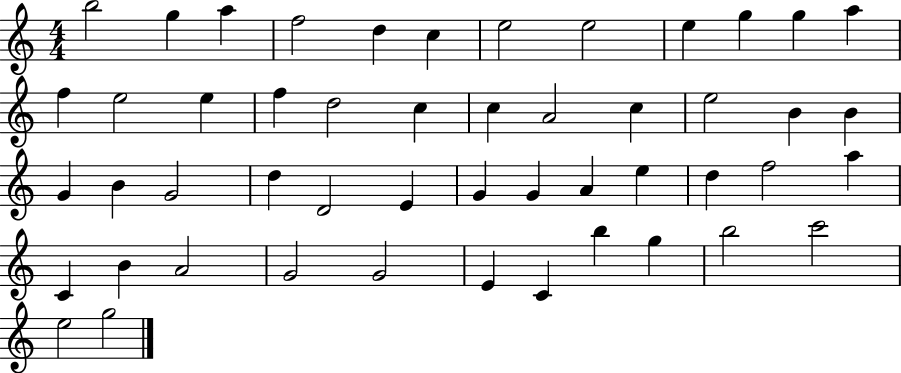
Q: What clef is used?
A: treble